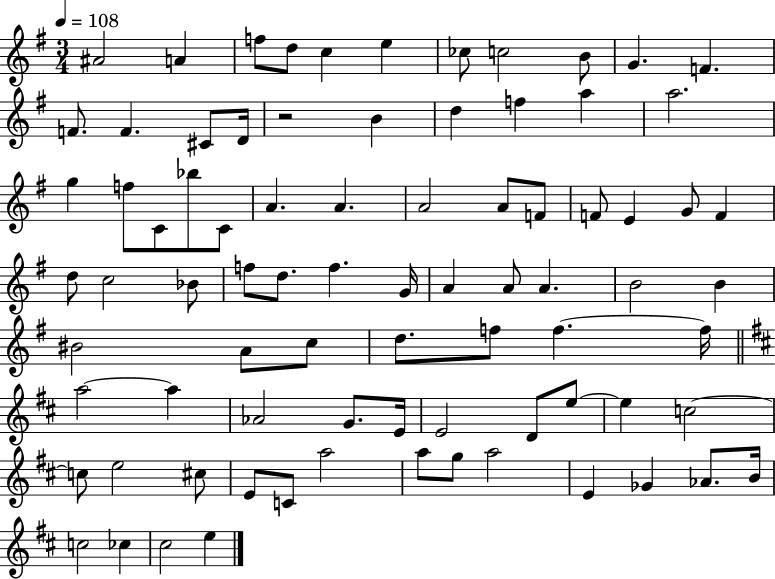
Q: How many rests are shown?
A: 1